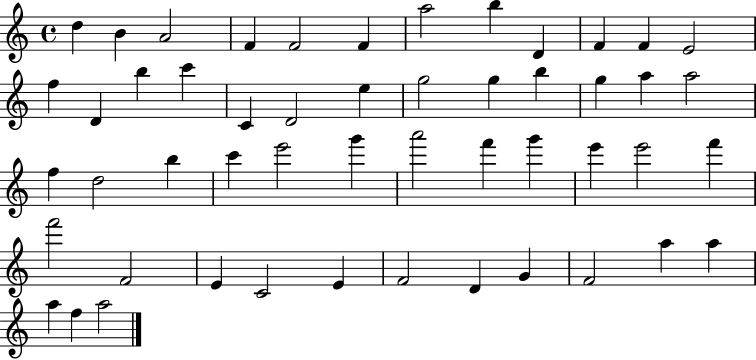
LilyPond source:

{
  \clef treble
  \time 4/4
  \defaultTimeSignature
  \key c \major
  d''4 b'4 a'2 | f'4 f'2 f'4 | a''2 b''4 d'4 | f'4 f'4 e'2 | \break f''4 d'4 b''4 c'''4 | c'4 d'2 e''4 | g''2 g''4 b''4 | g''4 a''4 a''2 | \break f''4 d''2 b''4 | c'''4 e'''2 g'''4 | a'''2 f'''4 g'''4 | e'''4 e'''2 f'''4 | \break f'''2 f'2 | e'4 c'2 e'4 | f'2 d'4 g'4 | f'2 a''4 a''4 | \break a''4 f''4 a''2 | \bar "|."
}